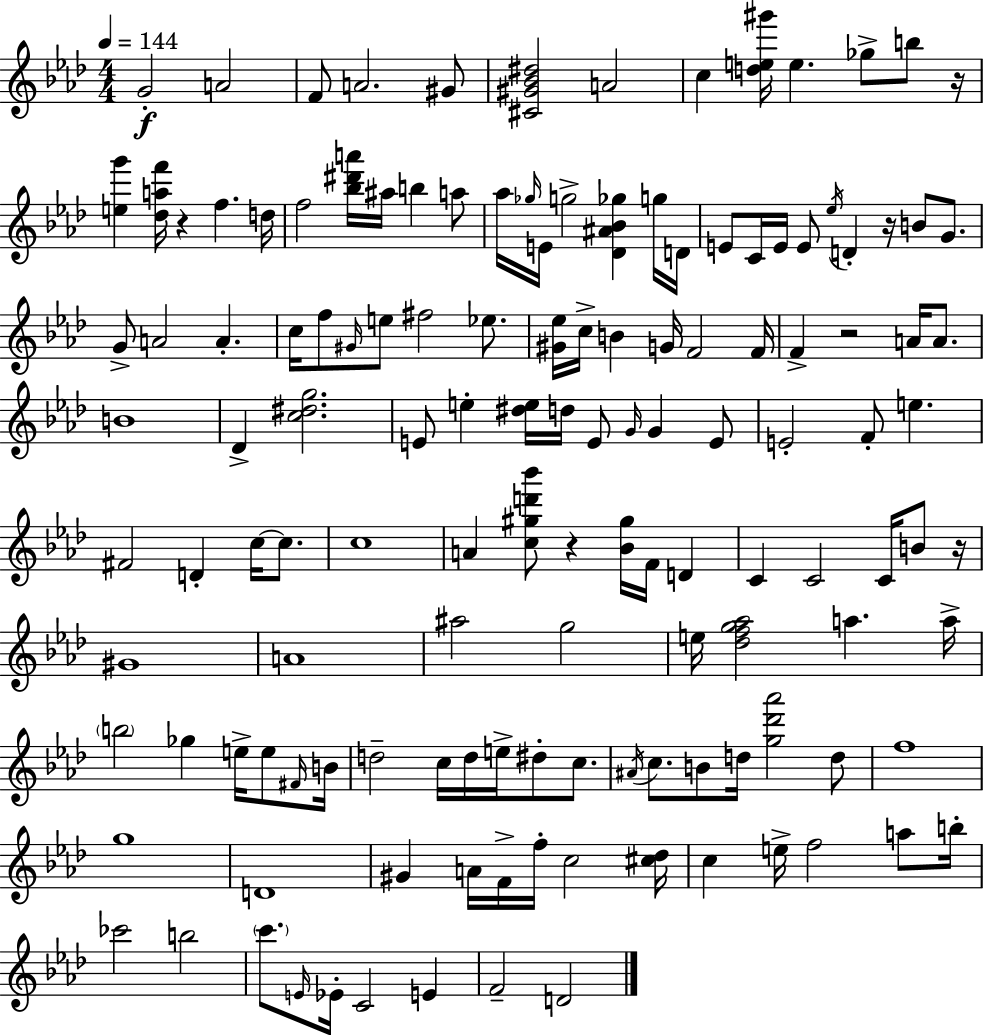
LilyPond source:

{
  \clef treble
  \numericTimeSignature
  \time 4/4
  \key aes \major
  \tempo 4 = 144
  g'2-.\f a'2 | f'8 a'2. gis'8 | <cis' gis' bes' dis''>2 a'2 | c''4 <d'' e'' gis'''>16 e''4. ges''8-> b''8 r16 | \break <e'' g'''>4 <des'' a'' f'''>16 r4 f''4. d''16 | f''2 <bes'' dis''' a'''>16 ais''16 b''4 a''8 | aes''16 \grace { ges''16 } e'16 g''2-> <des' ais' bes' ges''>4 g''16 d'16 | e'8 c'16 e'16 e'8 \acciaccatura { ees''16 } d'4-. r16 b'8 g'8. | \break g'8-> a'2 a'4.-. | c''16 f''8 \grace { gis'16 } e''8 fis''2 ees''8. | <gis' ees''>16 c''16-> b'4 g'16 f'2 f'16 | f'4-> r2 a'16 a'8. | \break b'1 | des'4-> <c'' dis'' g''>2. | e'8 e''4-. <dis'' e''>16 d''16 e'8 \grace { g'16 } g'4 e'8 | e'2-. f'8-. e''4. | \break fis'2 d'4-. c''16~ c''8. | c''1 | a'4 <c'' gis'' d''' bes'''>8 r4 <bes' gis''>16 f'16 d'4 | c'4 c'2 c'16 b'8 r16 | \break gis'1 | a'1 | ais''2 g''2 | e''16 <des'' f'' g'' aes''>2 a''4. a''16-> | \break \parenthesize b''2 ges''4 e''16-> e''8 \grace { fis'16 } b'16 | d''2-- c''16 d''16 e''16-> dis''8-. c''8. | \acciaccatura { ais'16 } c''8. b'8 d''16 <g'' des''' aes'''>2 d''8 | f''1 | \break g''1 | d'1 | gis'4 a'16 f'16-> f''16-. c''2 <cis'' des''>16 | c''4 e''16-> f''2 a''8 b''16-. | \break ces'''2 b''2 | \parenthesize c'''8. \grace { e'16 } ees'16-. c'2 e'4 | f'2-- d'2 | \bar "|."
}